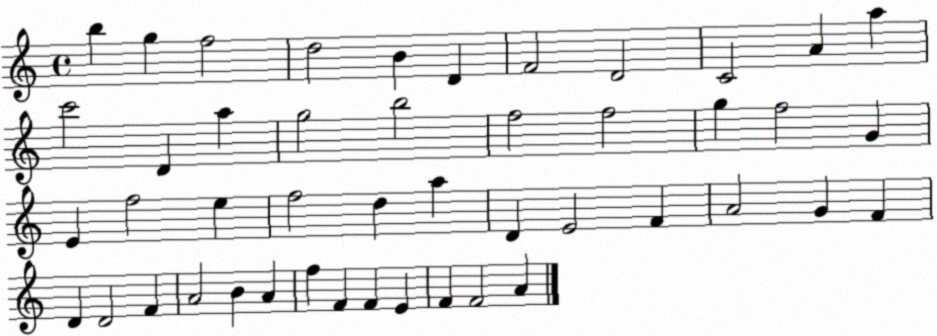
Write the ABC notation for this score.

X:1
T:
M:C
L:1/8
K:C
b2 g2 f4 | d4 B2 D2 | F4 D4 | C4 A2 a2 |
c'4 D2 a2 | g4 b4 | f4 f4 | g2 f4 G2 |
E2 f4 e2 | f4 d2 a2 | D2 E4 F2 | A4 G2 F2 |
D2 D4 F2 | A4 B2 A2 | f2 F2 F2 E2 | F2 F4 A2 |]